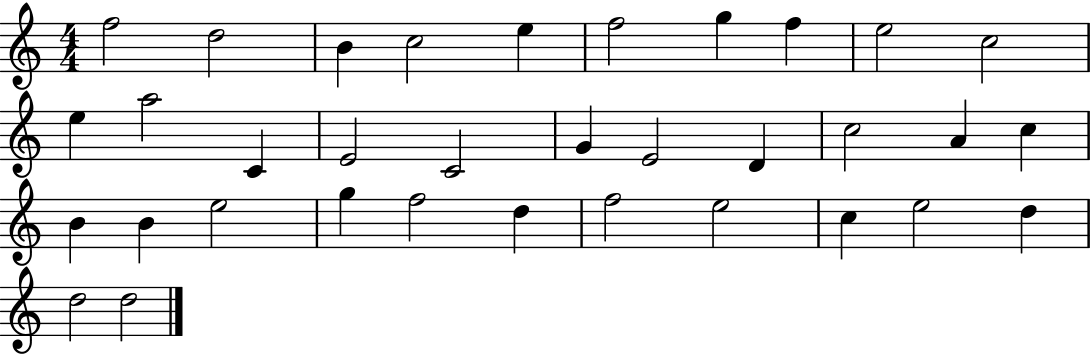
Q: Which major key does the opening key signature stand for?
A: C major